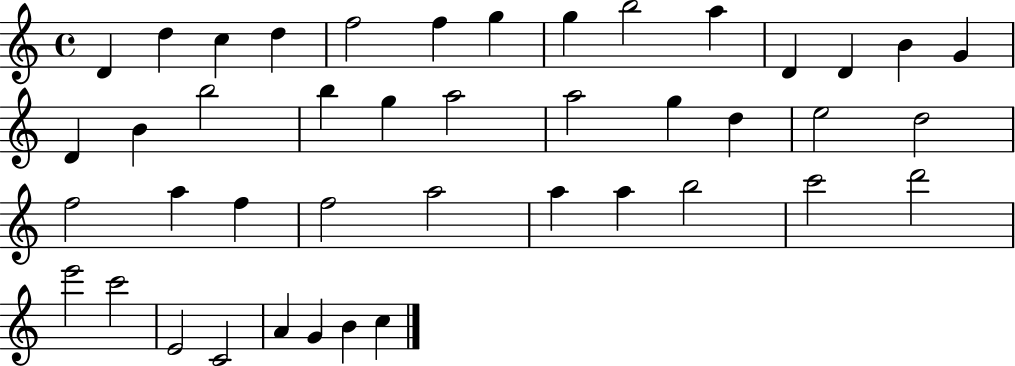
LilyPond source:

{
  \clef treble
  \time 4/4
  \defaultTimeSignature
  \key c \major
  d'4 d''4 c''4 d''4 | f''2 f''4 g''4 | g''4 b''2 a''4 | d'4 d'4 b'4 g'4 | \break d'4 b'4 b''2 | b''4 g''4 a''2 | a''2 g''4 d''4 | e''2 d''2 | \break f''2 a''4 f''4 | f''2 a''2 | a''4 a''4 b''2 | c'''2 d'''2 | \break e'''2 c'''2 | e'2 c'2 | a'4 g'4 b'4 c''4 | \bar "|."
}